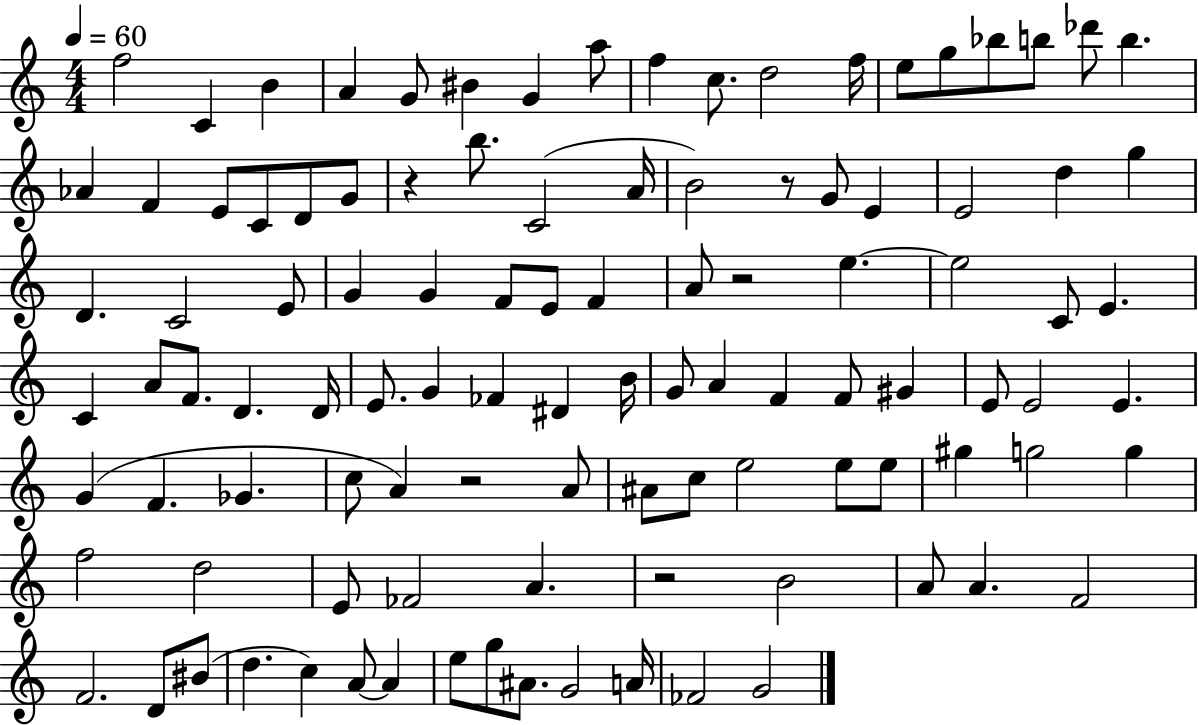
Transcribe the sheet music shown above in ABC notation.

X:1
T:
M:4/4
L:1/8
Q:1/4=60
K:C
f4 C2 B2 | A2 G ^B2 G2 a | f2 c3/2 d4 f/2 | e g _b =b _d' =b3 |
_A2 F2 E C D G | z2 b3/2 (C4 A/2 | B4) z G E2 | E4 d2 g2 |
D3 C4 E | G2 G2 F E F2 | A z4 e3- | e4 C E3 |
C2 A F3/2 D3 D/2 | E3/2 G2 _F2 ^D2 B/2 | G A2 F2 F ^G2 | E E4 E3 |
(G2 F3 _G3 | c A2) z4 A | ^A c e4 e e | ^g2 =g4 =g2 |
f4 d4 | E _F4 A3 | z4 B4 | A A3 F4 |
F6 D (^B | d3 c2) A- A2 | e g ^A3/2 G4 =A/2 | _F4 G4 |]